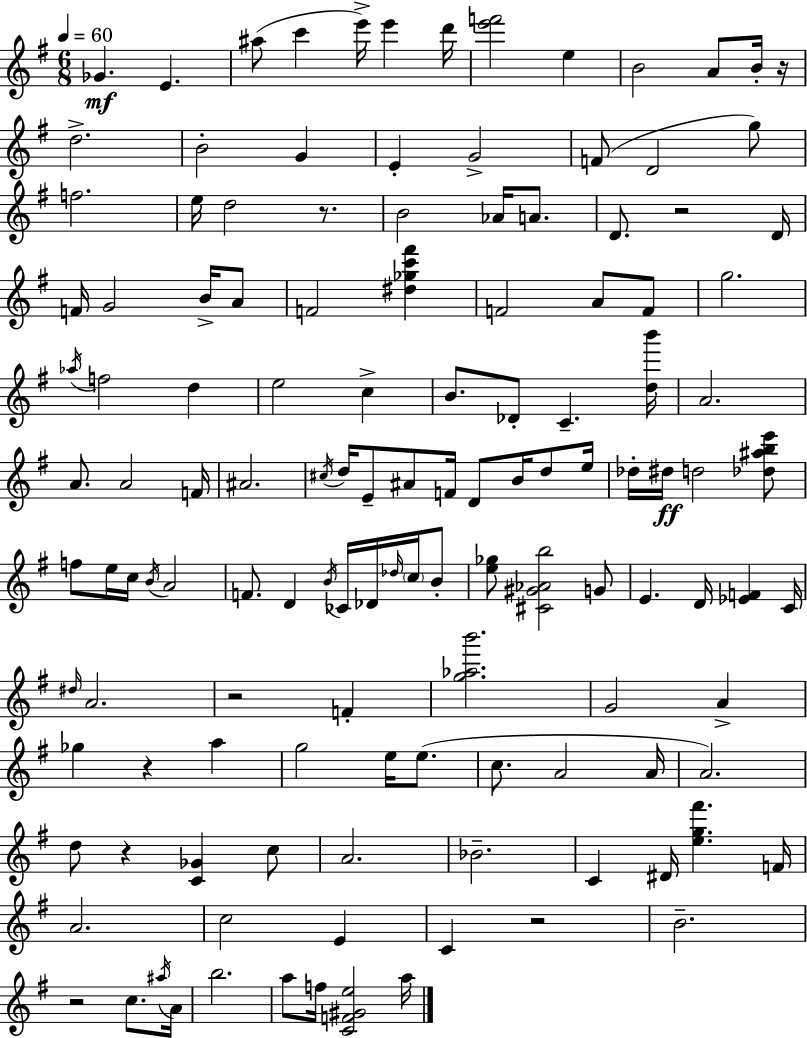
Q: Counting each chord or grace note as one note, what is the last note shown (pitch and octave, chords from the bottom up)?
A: A5